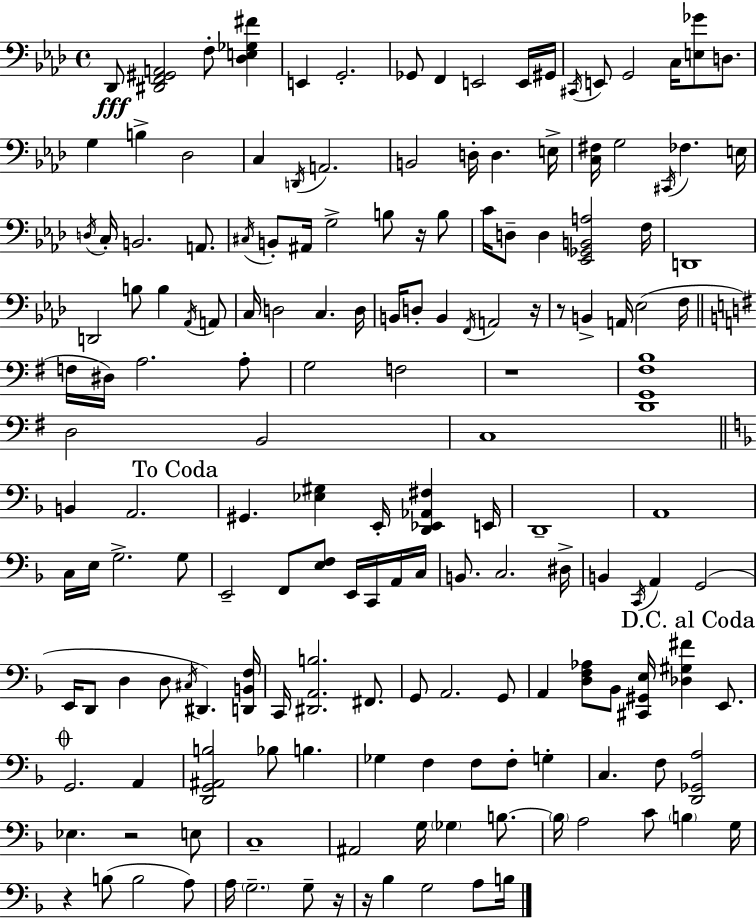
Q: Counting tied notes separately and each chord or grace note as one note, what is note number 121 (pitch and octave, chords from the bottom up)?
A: [Db3,G#3,F#4]